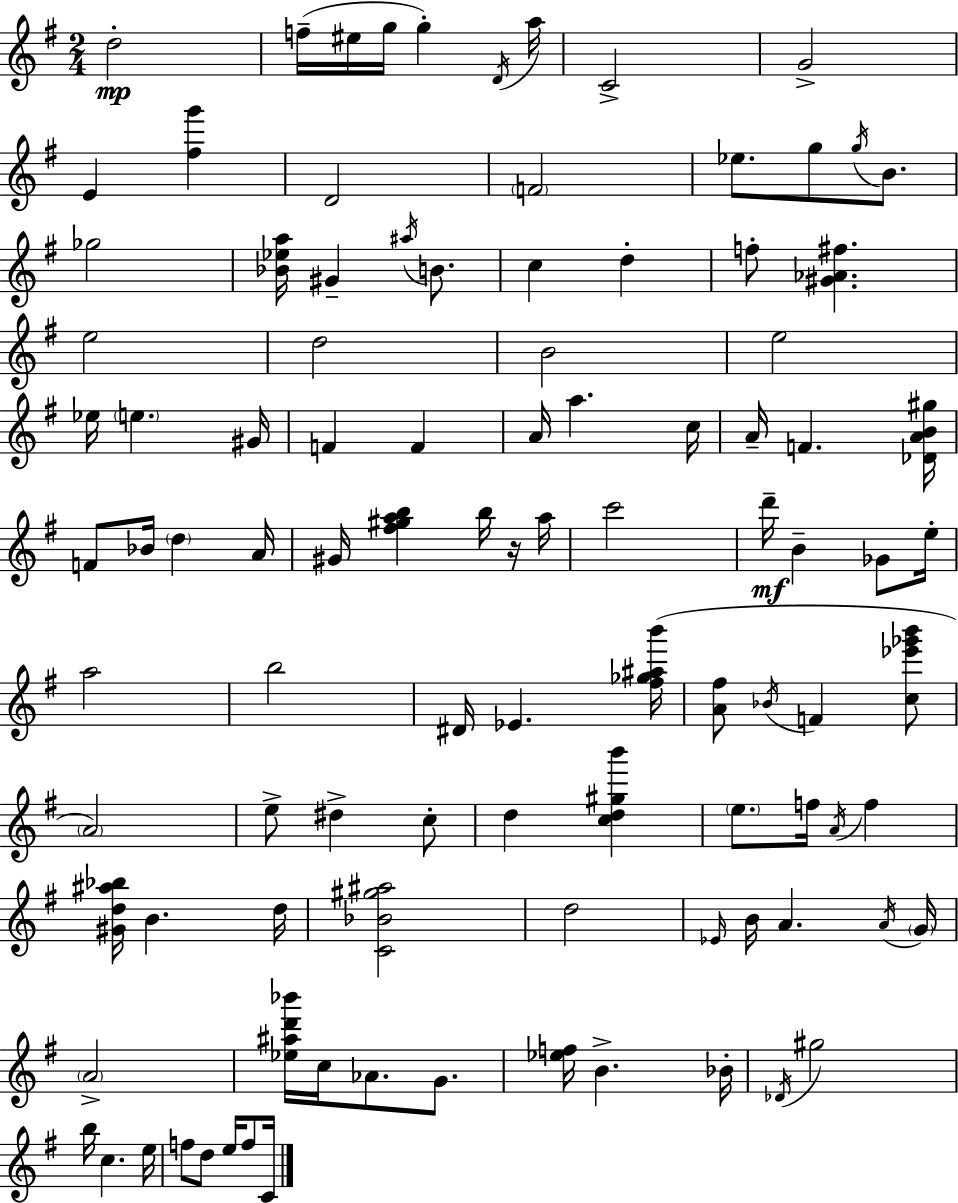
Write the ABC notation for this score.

X:1
T:
M:2/4
L:1/8
K:Em
!mp!.d4 | (!tenuto!=f/2 ^e/2 g/2 .g2) {/D/2} a/2 | !accent!C4 | !accent!G4 |
E2 [fg']2 | D4 | =F4 | _e3/2 g {/g/2} B3/2 |
_g4 | [_B_ea]/2 !tenuto!^G2 {/^a/2} =B3/2 | c2 .d2 | .=f [^G_A^f]3 |
e4 | d4 | B4 | e4 |
_e/2 =e3 ^G/2 | =F2 =F2 | A/2 a3 c/2 | !tenuto!A/2 =F3 [_DAB^g]/2 |
=F _B/2 d2 A/2 | ^G/2 [f^gab]2 b/2 z/2 a/2 | c'4 | !mf!!tenuto!d'/2 !tenuto!B2 _G .e/2 |
a4 | b4 | ^D/2 _E3 ([f_g^ab']/2 | [Af] {/_B/2} =F2 [c_e'_g'=b'] |
A4) | !accent!e !accent!^d2 .c | d2 [cd^gb']2 | e3/2 =f/2 {/A/2} =f2 |
[^Gd^a_b]/2 =B3 d/2 | [C_B^g^a]4 | d4 | {_E/2} B/2 A3 {/A/2} G/2 |
!accent!A4 | [_e^ad'_b']/2 c/2 _A3/2 G3/2 | [_e=f]/2 !accent!B3 ._B/2 | {/_D/2} ^g4 |
b/2 c3 e/2 | =f d e/2 =f C/2 |]